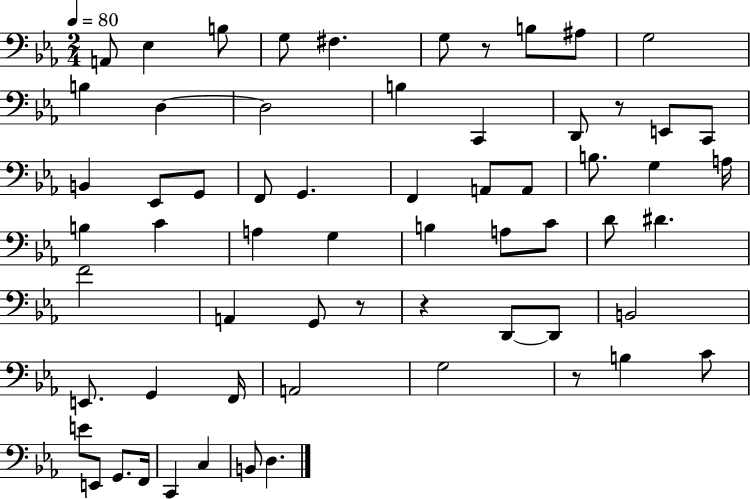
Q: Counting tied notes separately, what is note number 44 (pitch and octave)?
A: E2